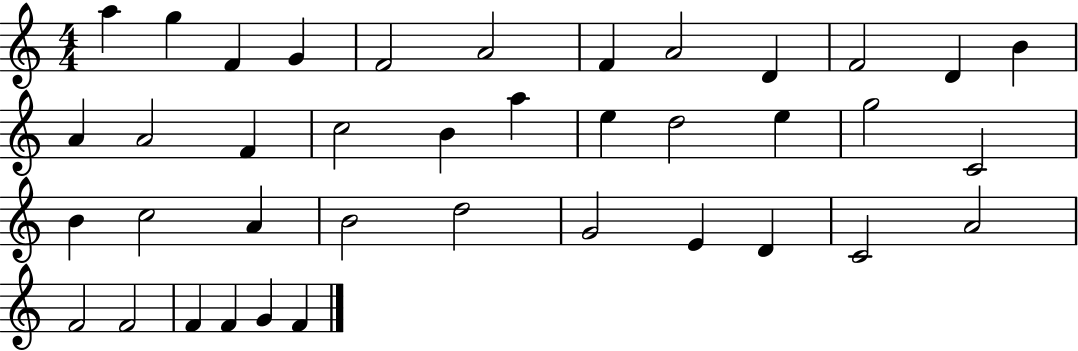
{
  \clef treble
  \numericTimeSignature
  \time 4/4
  \key c \major
  a''4 g''4 f'4 g'4 | f'2 a'2 | f'4 a'2 d'4 | f'2 d'4 b'4 | \break a'4 a'2 f'4 | c''2 b'4 a''4 | e''4 d''2 e''4 | g''2 c'2 | \break b'4 c''2 a'4 | b'2 d''2 | g'2 e'4 d'4 | c'2 a'2 | \break f'2 f'2 | f'4 f'4 g'4 f'4 | \bar "|."
}